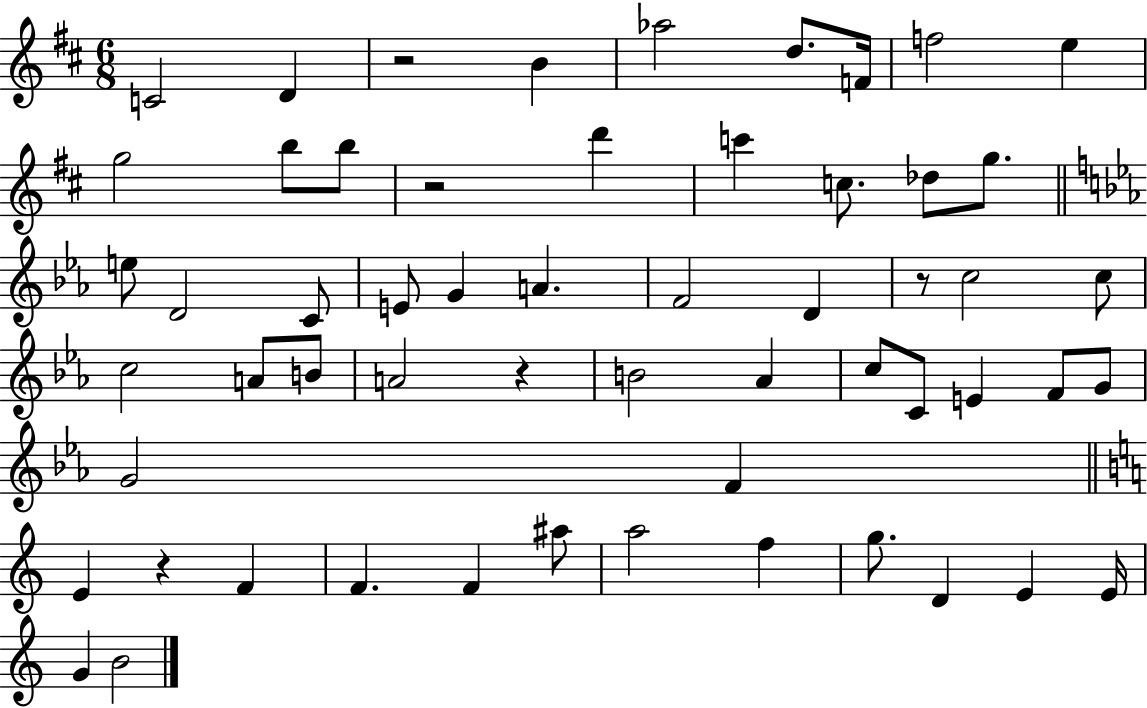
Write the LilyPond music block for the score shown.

{
  \clef treble
  \numericTimeSignature
  \time 6/8
  \key d \major
  c'2 d'4 | r2 b'4 | aes''2 d''8. f'16 | f''2 e''4 | \break g''2 b''8 b''8 | r2 d'''4 | c'''4 c''8. des''8 g''8. | \bar "||" \break \key c \minor e''8 d'2 c'8 | e'8 g'4 a'4. | f'2 d'4 | r8 c''2 c''8 | \break c''2 a'8 b'8 | a'2 r4 | b'2 aes'4 | c''8 c'8 e'4 f'8 g'8 | \break g'2 f'4 | \bar "||" \break \key a \minor e'4 r4 f'4 | f'4. f'4 ais''8 | a''2 f''4 | g''8. d'4 e'4 e'16 | \break g'4 b'2 | \bar "|."
}